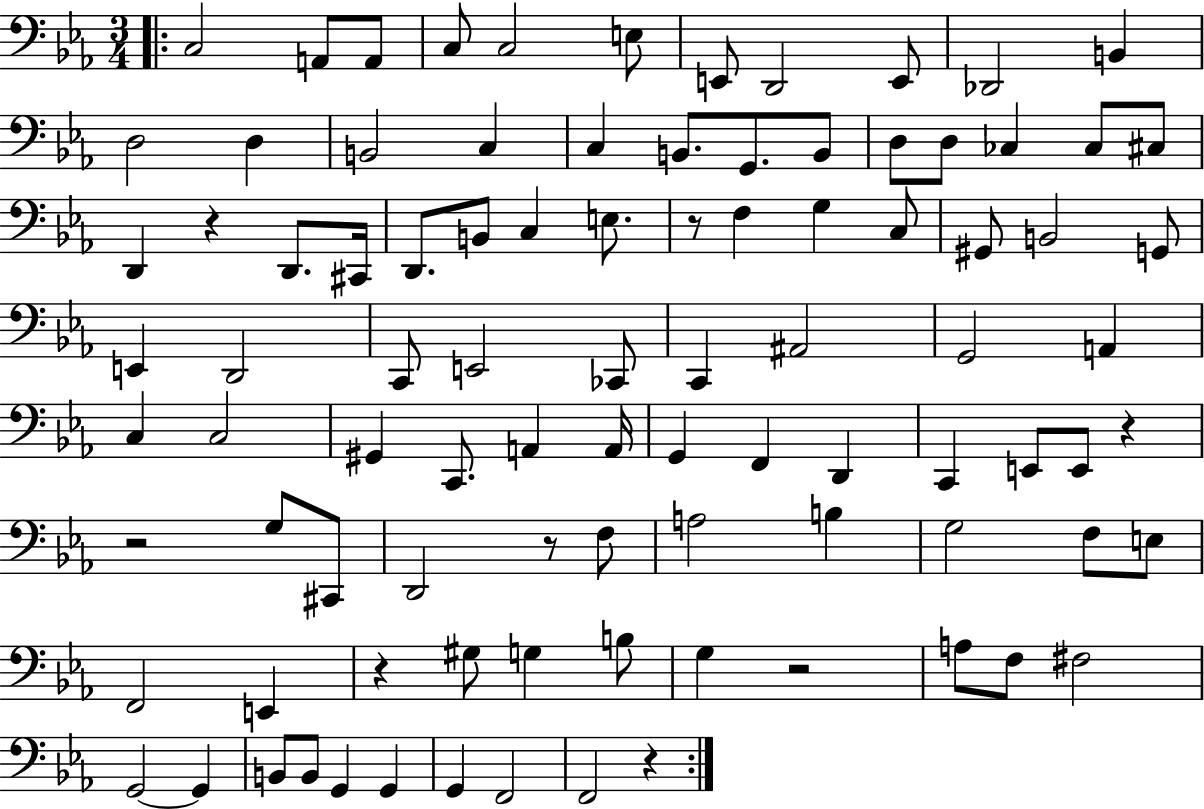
{
  \clef bass
  \numericTimeSignature
  \time 3/4
  \key ees \major
  \repeat volta 2 { \bar ".|:" c2 a,8 a,8 | c8 c2 e8 | e,8 d,2 e,8 | des,2 b,4 | \break d2 d4 | b,2 c4 | c4 b,8. g,8. b,8 | d8 d8 ces4 ces8 cis8 | \break d,4 r4 d,8. cis,16 | d,8. b,8 c4 e8. | r8 f4 g4 c8 | gis,8 b,2 g,8 | \break e,4 d,2 | c,8 e,2 ces,8 | c,4 ais,2 | g,2 a,4 | \break c4 c2 | gis,4 c,8. a,4 a,16 | g,4 f,4 d,4 | c,4 e,8 e,8 r4 | \break r2 g8 cis,8 | d,2 r8 f8 | a2 b4 | g2 f8 e8 | \break f,2 e,4 | r4 gis8 g4 b8 | g4 r2 | a8 f8 fis2 | \break g,2~ g,4 | b,8 b,8 g,4 g,4 | g,4 f,2 | f,2 r4 | \break }
}